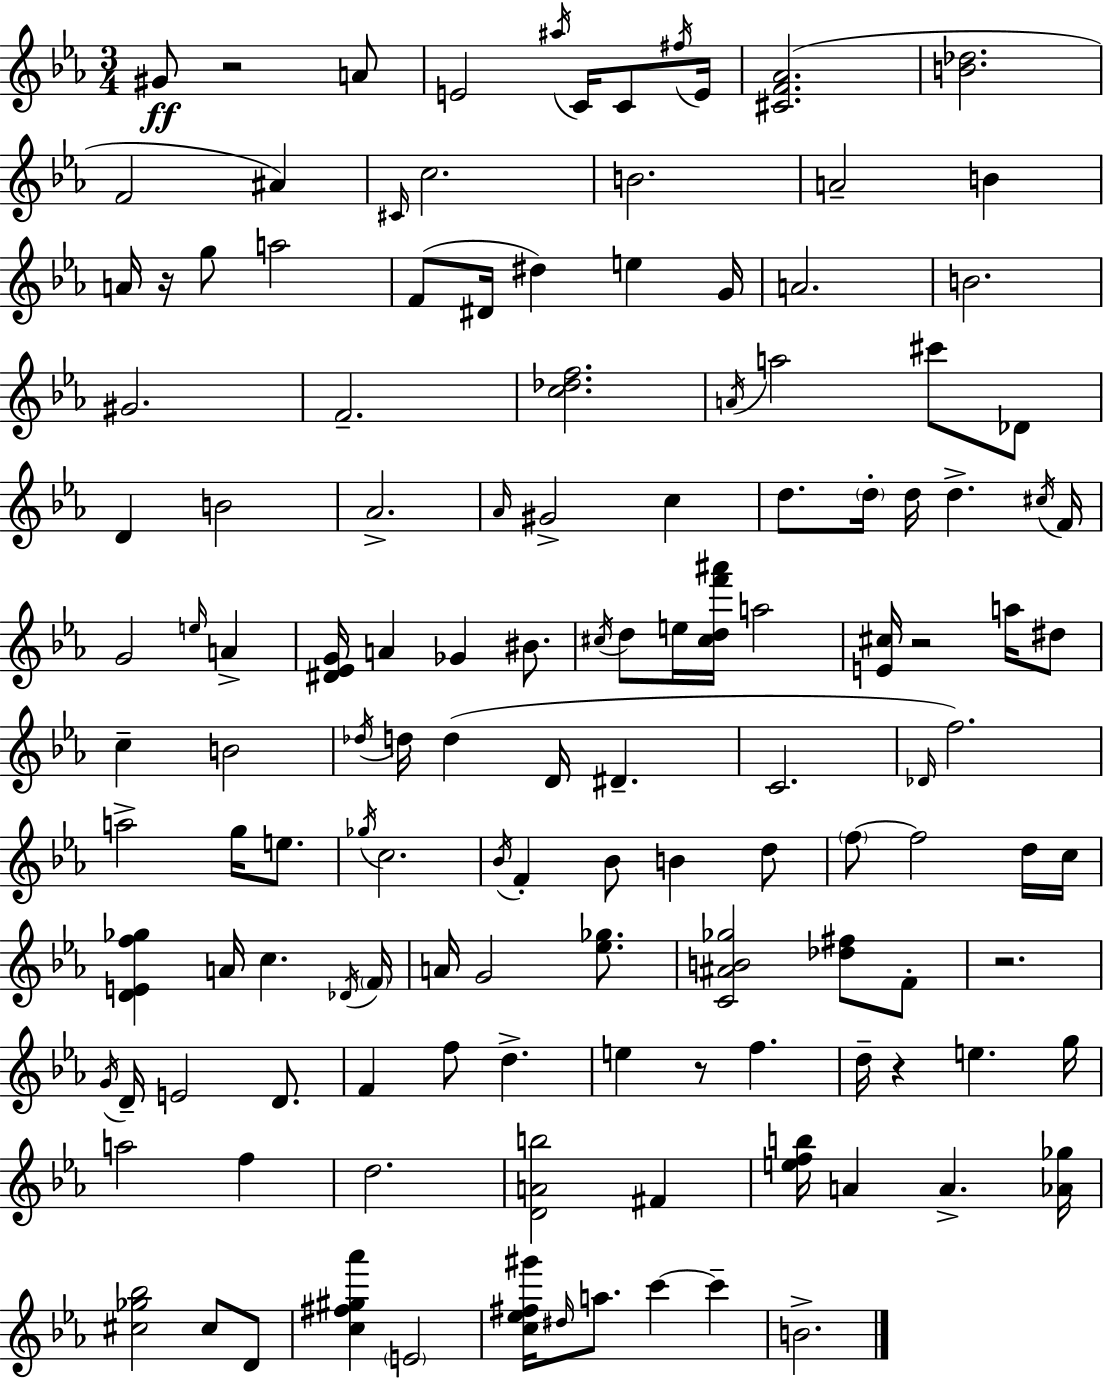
{
  \clef treble
  \numericTimeSignature
  \time 3/4
  \key ees \major
  gis'8\ff r2 a'8 | e'2 \acciaccatura { ais''16 } c'16 c'8 \acciaccatura { fis''16 } e'16 | <cis' f' aes'>2.( | <b' des''>2. | \break f'2 ais'4) | \grace { cis'16 } c''2. | b'2. | a'2-- b'4 | \break a'16 r16 g''8 a''2 | f'8( dis'16 dis''4) e''4 g'16 | a'2. | b'2. | \break gis'2. | f'2.-- | <c'' des'' f''>2. | \acciaccatura { a'16 } a''2 cis'''8 des'8 | \break d'4 b'2 | aes'2.-> | \grace { aes'16 } gis'2-> c''4 | d''8. \parenthesize d''16-. d''16 d''4.-> \acciaccatura { cis''16 } f'16 | \break g'2 \grace { e''16 } a'4-> | <dis' ees' g'>16 a'4 ges'4 bis'8. | \acciaccatura { cis''16 } d''8 e''16 <cis'' d'' f''' ais'''>16 a''2 | <e' cis''>16 r2 a''16 dis''8 | \break c''4-- b'2 | \acciaccatura { des''16 } d''16 d''4( d'16 dis'4.-- | c'2. | \grace { des'16 } f''2.) | \break a''2-> g''16 e''8. | \acciaccatura { ges''16 } c''2. | \acciaccatura { bes'16 } f'4-. bes'8 b'4 d''8 | \parenthesize f''8~ f''2 d''16 c''16 | \break <d' e' f'' ges''>4 a'16 c''4. \acciaccatura { des'16 } \parenthesize f'16 | a'16 g'2 <ees'' ges''>8. | <c' ais' b' ges''>2 <des'' fis''>8 f'8-. | r2. | \break \acciaccatura { g'16 } d'16-- e'2 d'8. | f'4 f''8 d''4.-> | e''4 r8 f''4. | d''16-- r4 e''4. g''16 | \break a''2 f''4 | d''2. | <d' a' b''>2 fis'4 | <e'' f'' b''>16 a'4 a'4.-> <aes' ges''>16 | \break <cis'' ges'' bes''>2 cis''8 d'8 | <c'' fis'' gis'' aes'''>4 \parenthesize e'2 | <c'' ees'' fis'' gis'''>16 \grace { dis''16 } a''8. c'''4~ c'''4-- | b'2.-> | \break \bar "|."
}